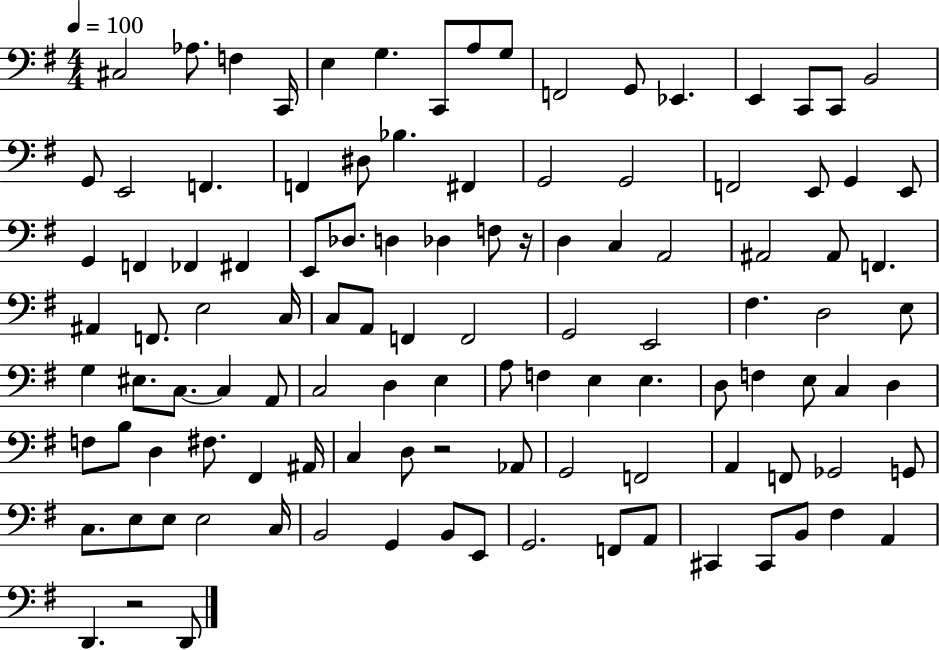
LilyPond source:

{
  \clef bass
  \numericTimeSignature
  \time 4/4
  \key g \major
  \tempo 4 = 100
  cis2 aes8. f4 c,16 | e4 g4. c,8 a8 g8 | f,2 g,8 ees,4. | e,4 c,8 c,8 b,2 | \break g,8 e,2 f,4. | f,4 dis8 bes4. fis,4 | g,2 g,2 | f,2 e,8 g,4 e,8 | \break g,4 f,4 fes,4 fis,4 | e,8 des8. d4 des4 f8 r16 | d4 c4 a,2 | ais,2 ais,8 f,4. | \break ais,4 f,8. e2 c16 | c8 a,8 f,4 f,2 | g,2 e,2 | fis4. d2 e8 | \break g4 eis8. c8.~ c4 a,8 | c2 d4 e4 | a8 f4 e4 e4. | d8 f4 e8 c4 d4 | \break f8 b8 d4 fis8. fis,4 ais,16 | c4 d8 r2 aes,8 | g,2 f,2 | a,4 f,8 ges,2 g,8 | \break c8. e8 e8 e2 c16 | b,2 g,4 b,8 e,8 | g,2. f,8 a,8 | cis,4 cis,8 b,8 fis4 a,4 | \break d,4. r2 d,8 | \bar "|."
}